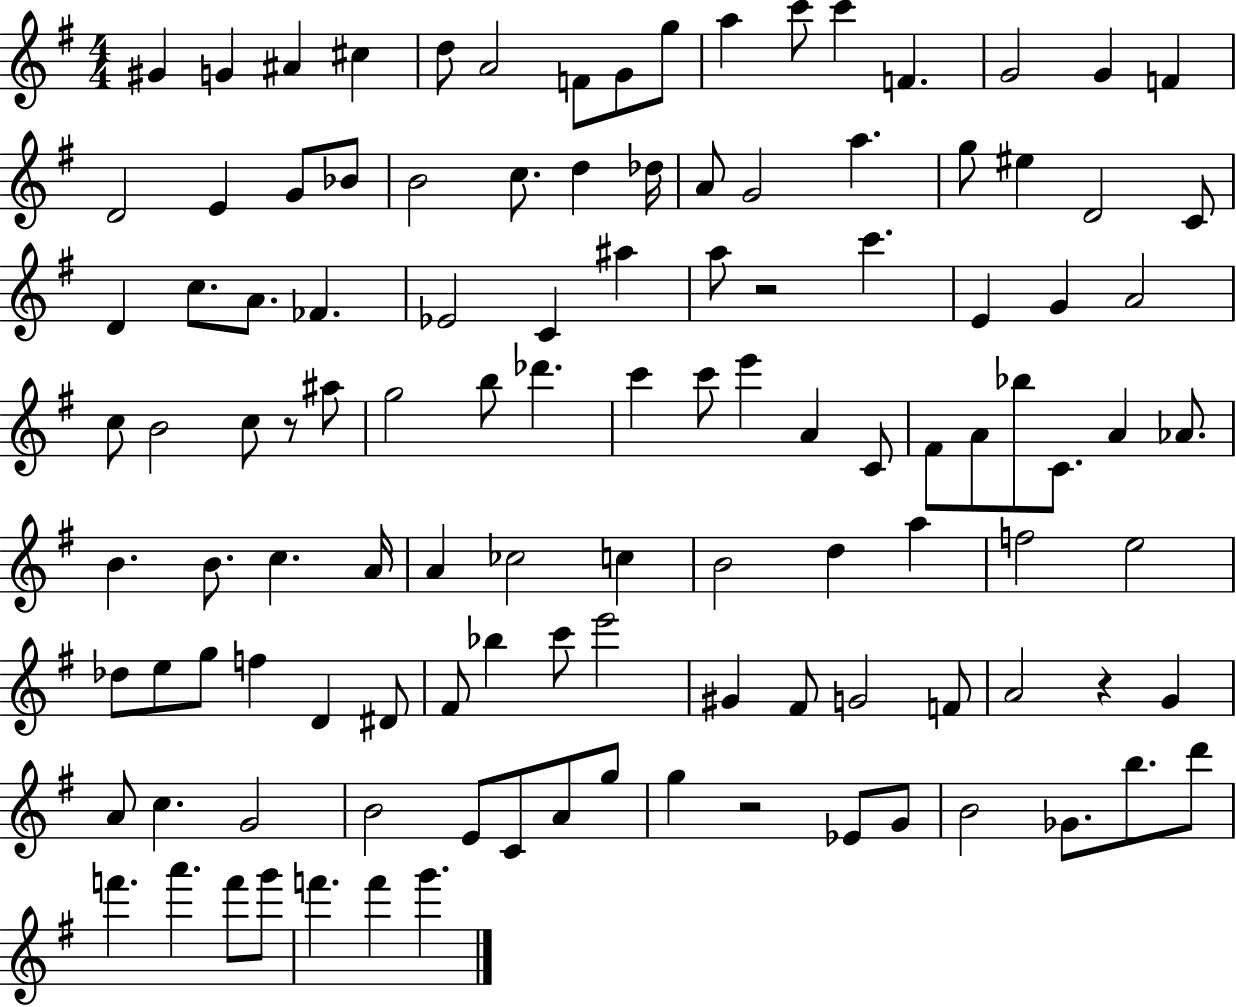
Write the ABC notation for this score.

X:1
T:
M:4/4
L:1/8
K:G
^G2 =G2 ^A2 ^c2 | d A4 =F G g | a2 c' c'2 =F3 | G4 G2 =F2 |
D4 E2 G _B | B4 c3/2 d2 _d/2 | A G4 a3 | g ^e2 D4 C |
D2 c3/2 A3/2 _F3 | _E4 C2 ^a2 | a z4 c'3 | E2 G2 A4 |
c B4 c z ^a | g4 b _d'3 | c'2 c' e'2 A2 C | F A _b C3/2 A2 _A3/2 |
B3 B3/2 c3 A/2 | A2 _c4 =c2 | B4 d2 a2 | =f4 e4 |
_d e g =f2 =D2 ^D | F _b2 c' e'4 | ^G2 F =G4 =F | A4 z2 G2 |
A c3 G4 | B4 E C A g | g2 z4 _E G | B4 _G3/2 b3/2 d' |
=f'3 a'3 =f' g' | =f'3 =f'2 g'3 |]